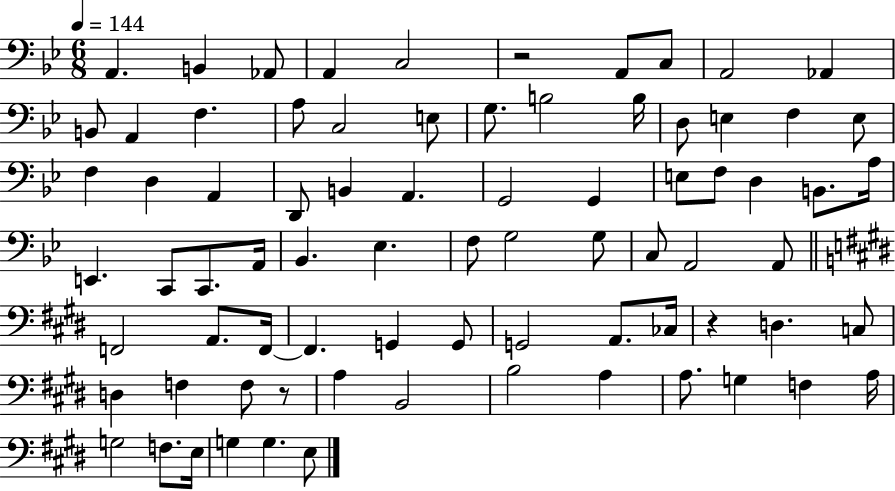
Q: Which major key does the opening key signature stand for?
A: Bb major